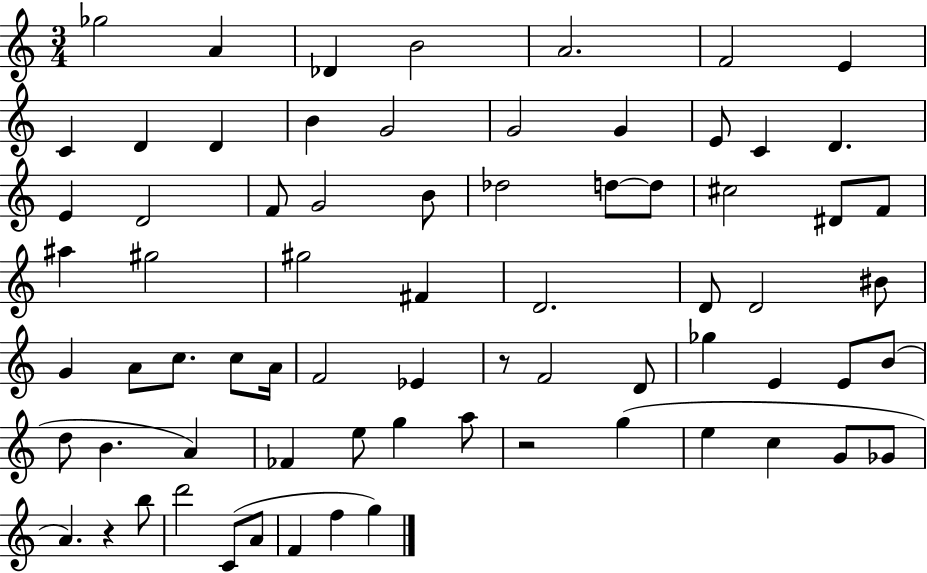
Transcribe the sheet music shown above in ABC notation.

X:1
T:
M:3/4
L:1/8
K:C
_g4 A2 | _D2 B4 | A6 | F4 E2 |
C2 D2 D2 | B2 G4 | G4 G2 | E C2 D3 |
E2 D4 | F G4 B | _d4 =d- =d | ^c4 ^D F |
^a2 ^g4 | ^g4 ^F2 | D6 | D D4 ^B |
G2 A c3/2 c A/2 | F4 _E2 | z F4 D | _g2 E2 E (B |
d B3 A2) | _F2 e g2 a | z4 (g2 | e2 c2 G _G |
A3) z2 b | d'4 (C A | F2 f2 g2) |]